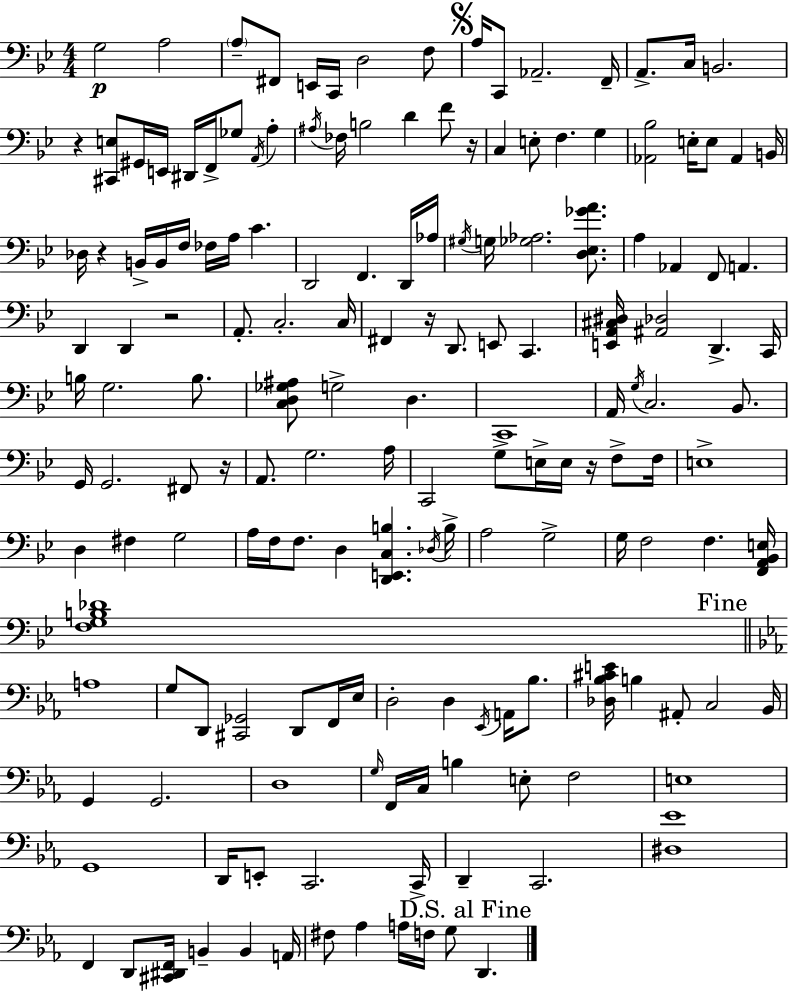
X:1
T:
M:4/4
L:1/8
K:Gm clef=bass
!p!G,4 A,4 | !tenuto!A, ^F,, =E,,/2 C,,/2 D,4 =F, !segno!| A,/2 C,, !tenuto!_A,,6 !tenuto!F,,/2 | !accent!A,,3/2 C,/2 =B,,6 |
z2 [^C,,=E,] ^G,,/2 =E,,/2 ^D,,/2 !accent!F,,/2 _G, {/A,,/2} .A,2 | {/^A,/2} _F,/2 =B,4 D2 =F z/2 | C,2 .=E, F,3 G,2 | [_A,,B,]4 .=E,/2 =E, _A,,2 =B,,/2 |
_D,/2 z2 !accent!=B,,/2 =B,,/2 F,/2 _F,/2 A,/2 C3 | D,,4 F,,3 D,,/2 _A,/2 | {/^G,/2} =G,/2 [_G,_A,]6 [D,E,_G=A]3/2 | A,2 _A,,2 F,, =A,,3 |
D,,2 D,,2 z4 | .A,,3/2 .C,6 C,/2 | ^F,,2 z/2 D,,3/2 =E,, C,,3 | [=E,,A,,^C,^D,]/2 [^A,,_D,]4 !accent!=D,,3 =C,,/2 |
=B,/2 G,6 =B,3/2 | [C,D,_G,^A,] !accent!=G,4 D,3 | C,,8 | A,,/2 {/G,/2} C,6 B,,3/2 |
G,,/2 G,,6 ^F,, z/2 | A,,3/2 G,6 A,/2 | C,,4 !accent!G, !accent!=E,/2 =E,/2 z/2 !accent!F, F,/2 | !accent!=E,8 |
D,2 ^F,2 G,4 | A,/2 F,/2 F,3/2 D,2 [D,,=E,,C,=B,]3 {/_D,/2} !accent!=B,/2 | A,4 !accent!G,4 | G,/2 F,4 F,3 [F,,A,,B,,=E,]/2 |
[F,G,=B,_D]8 "^Fine"||
K:Cm clef=bass
=A,8 | G, D,, [^C,,_G,,]4 D,, F,,/2 E,/2 | .D,4 D,2 {/E,,/2} =A,,/2 B,3/2 | [_D,B,^C=E]/2 =B,2 .^A,, =C,4 _B,,/2 |
G,,2 G,,6 | D,8 | {G,/2} F,,/2 C,/2 =B,2 .=E, F,4 | =E,8 |
G,,8 | D,,/2 .=E,, C,,6 !accent!C,,/2 | !tenuto!D,,2 C,,6 | [^D,E]8 |
F,,2 D,, [^C,,^D,,F,,]/2 !tenuto!=B,,2 =B,,2 =A,,/2 | ^F, A,2 =A,/2 =F,/2 G, D,,3 "^D.S. al Fine"|]